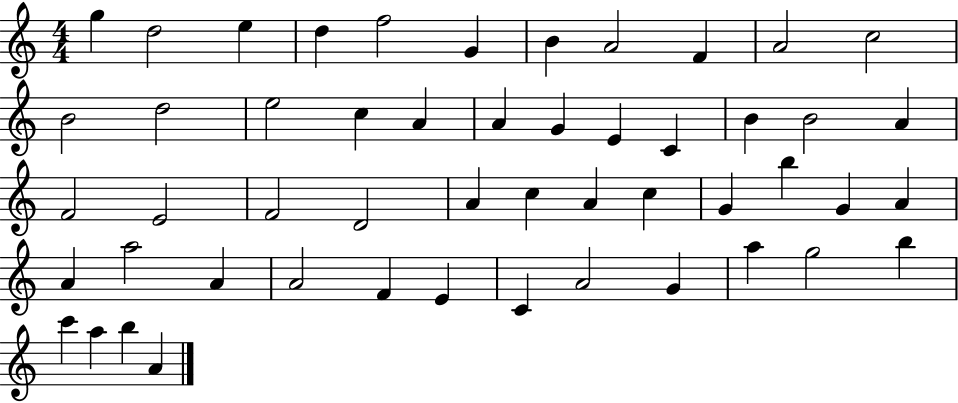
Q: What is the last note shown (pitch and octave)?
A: A4